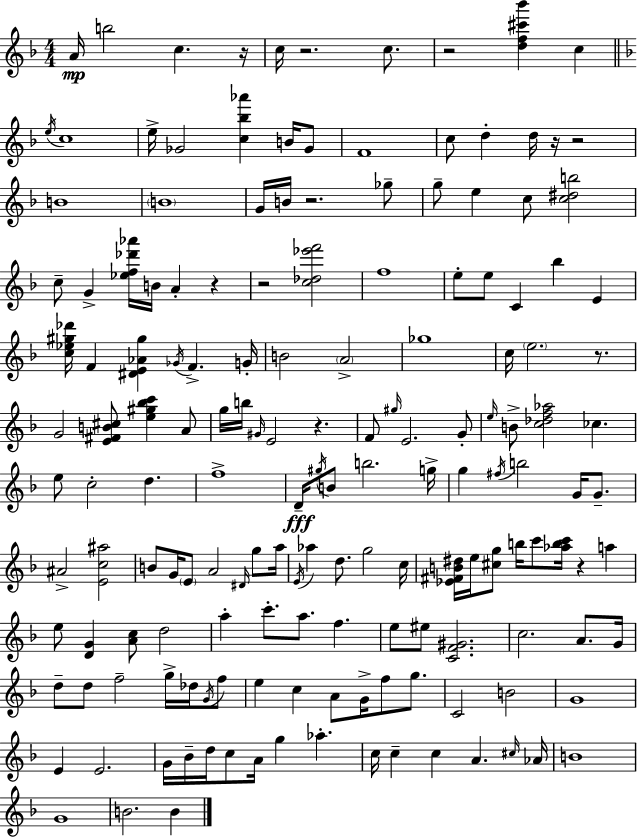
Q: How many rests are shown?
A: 11